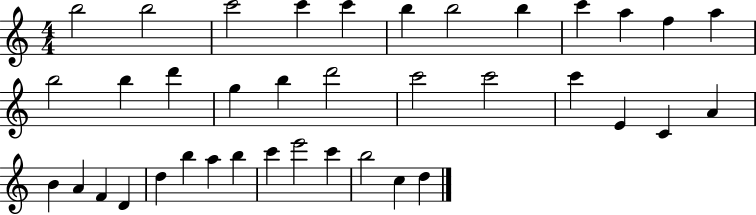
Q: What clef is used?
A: treble